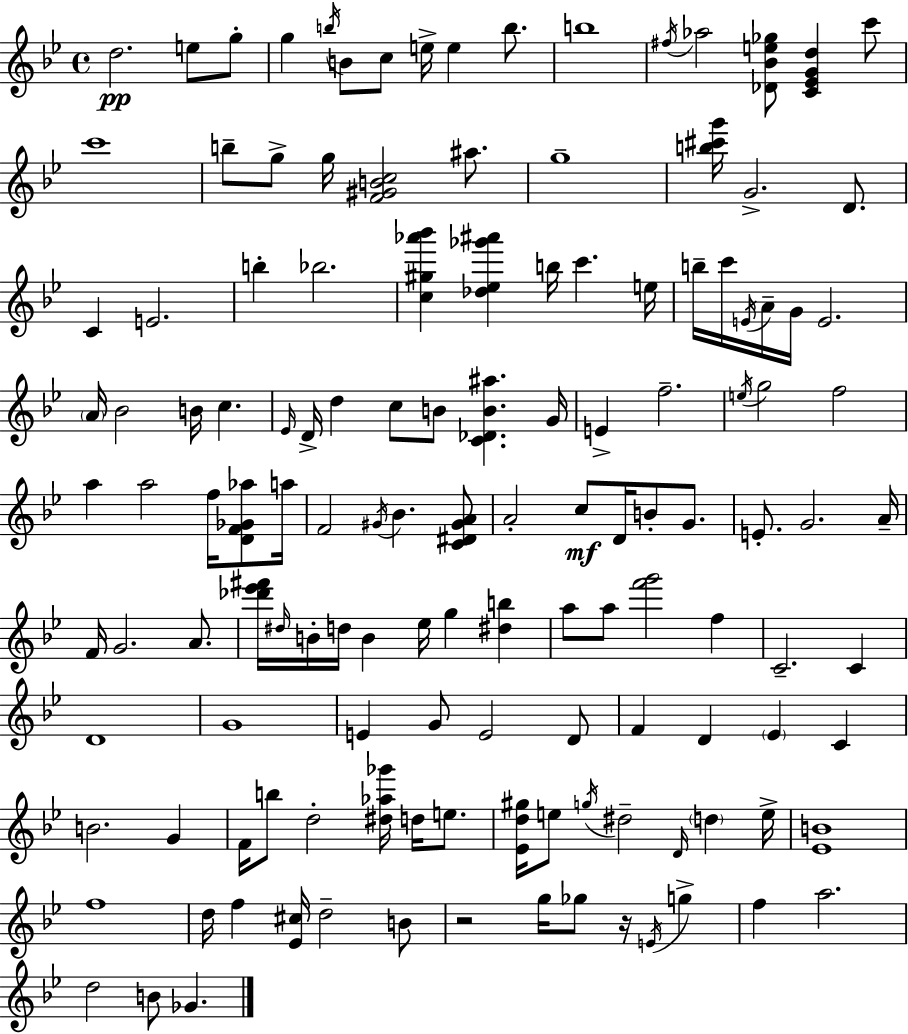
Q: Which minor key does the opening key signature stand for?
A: G minor